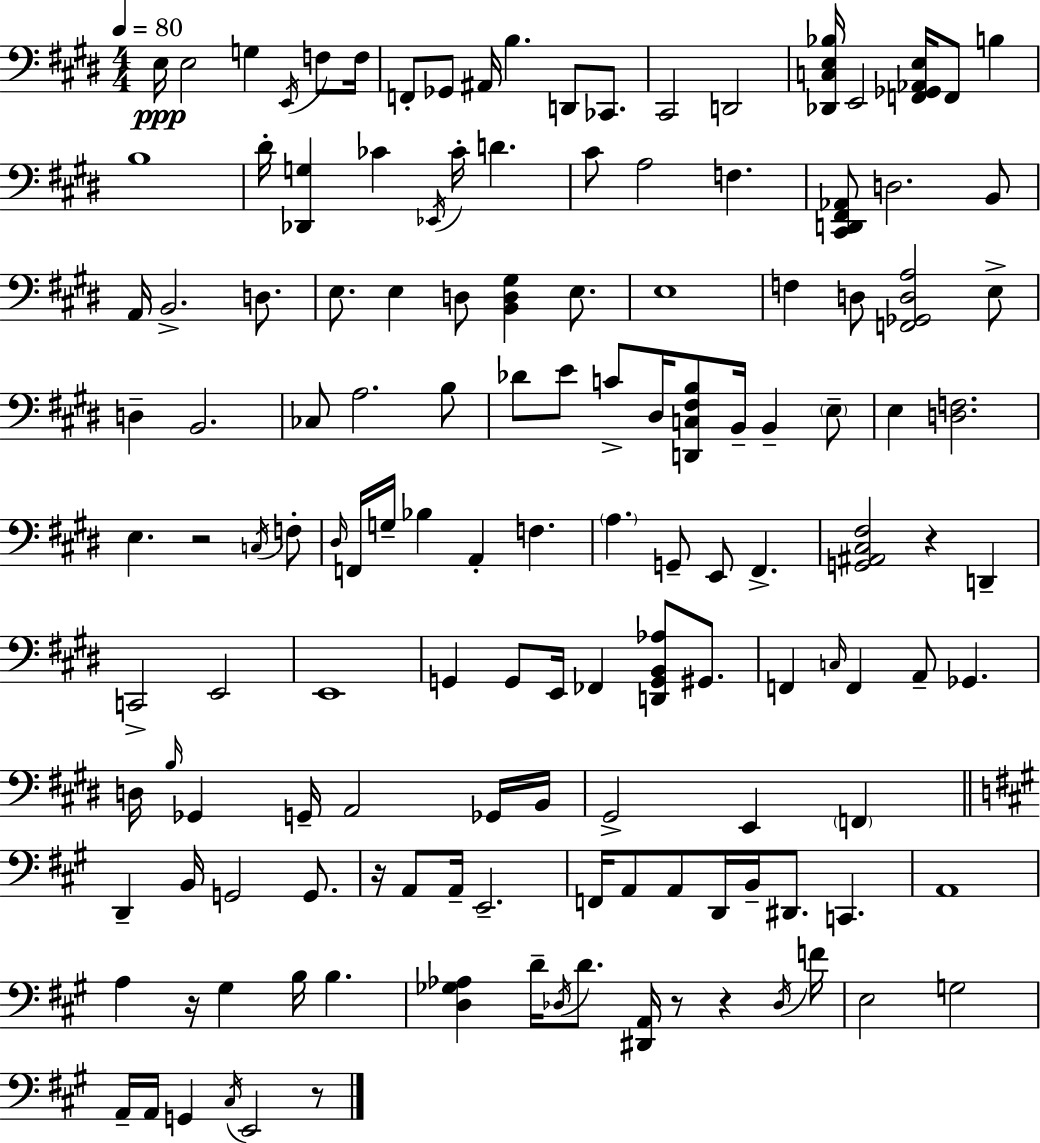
{
  \clef bass
  \numericTimeSignature
  \time 4/4
  \key e \major
  \tempo 4 = 80
  e16\ppp e2 g4 \acciaccatura { e,16 } f8 f16 | f,8-. ges,8 ais,16 b4. d,8 ces,8. | cis,2 d,2 | <des, c e bes>16 e,2 <f, ges, aes, e>16 f,8 b4 | \break b1 | dis'16-. <des, g>4 ces'4 \acciaccatura { ees,16 } ces'16-. d'4. | cis'8 a2 f4. | <cis, d, fis, aes,>8 d2. b,8 | \break a,16 b,2.-> d8. | e8. e4 d8 <b, d gis>4 e8. | e1 | f4 d8 <f, ges, d a>2 e8-> | \break d4-- b,2. | ces8 a2. b8 | des'8 e'8 c'8-> dis16 <d, c fis b>8 b,16-- b,4-- \parenthesize e8-- | e4 <d f>2. | \break e4. r2 \acciaccatura { c16 } f8-. | \grace { dis16 } f,16 g16-- bes4 a,4-. f4. | \parenthesize a4. g,8-- e,8 fis,4.-> | <g, ais, cis fis>2 r4 d,4-- | \break c,2-> e,2 | e,1 | g,4 g,8 e,16 fes,4 <d, g, b, aes>8 gis,8. | f,4 \grace { c16 } f,4 a,8-- ges,4. | \break d16 \grace { b16 } ges,4 g,16-- a,2 ges,16 b,16 | gis,2-> e,4 \parenthesize f,4 | \bar "||" \break \key a \major d,4-- b,16 g,2 g,8. | r16 a,8 a,16-- e,2.-- | f,16 a,8 a,8 d,16 b,16-- dis,8. c,4. | a,1 | \break a4 r16 gis4 b16 b4. | <d ges aes>4 d'16-- \acciaccatura { des16 } d'8. <dis, a,>16 r8 r4 \acciaccatura { des16 } f'16 | e2 g2 | a,16-- a,16 g,4 \acciaccatura { cis16 } e,2 r8 | \break \bar "|."
}